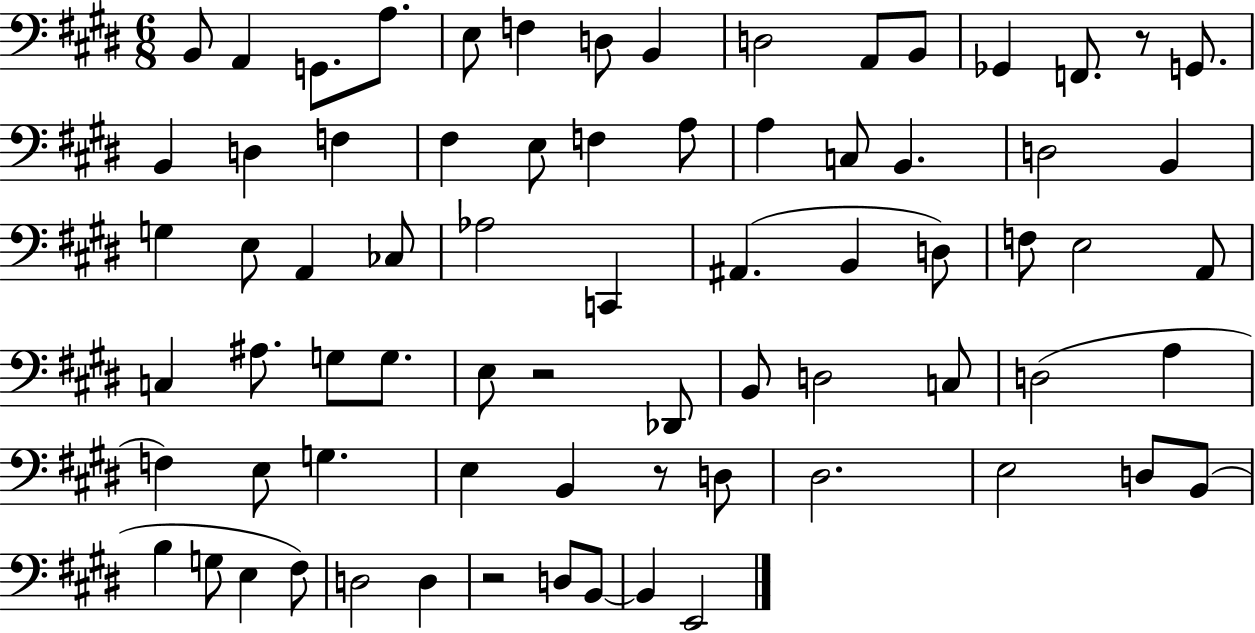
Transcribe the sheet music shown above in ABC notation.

X:1
T:
M:6/8
L:1/8
K:E clef=bass
B,, A,,2 =G,,3/2 A,3/2 | E, =F,2 =D, B,,2 | =D,4 A,, B,, | _G,,2 =F,,3/2 z =G,,3/2 |
B,,2 =D,2 =F,2 | F,2 E, =F,2 A, | A,2 =C, B,,3 | =D,4 B,,2 |
=G,2 E, A,,2 _C, | _A,4 =C,,2 | (^A,,3 B,,2 =D,) | =F, E,4 A,, |
=C,2 ^A,3/2 =G, =G,3/2 | E, z4 _D,, | B,, =D,4 =C, | (=D,4 A,2 |
=F,2) E, =G,3 | E,2 B,,2 z =D, | D,6 | E,4 =D, (B,, |
B,2 =G, E,2 F,) | =D,4 =D,2 | z4 =D, B,,- | B,,2 E,,4 |]